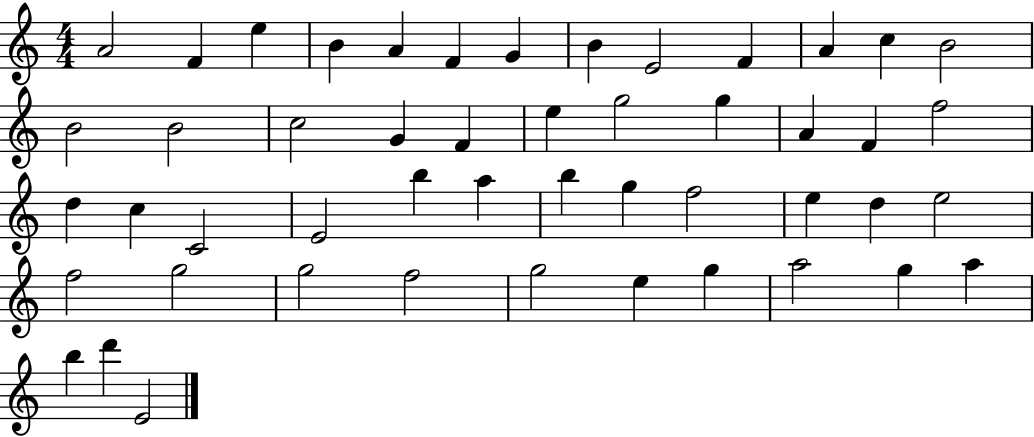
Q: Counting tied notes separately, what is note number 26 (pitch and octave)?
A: C5